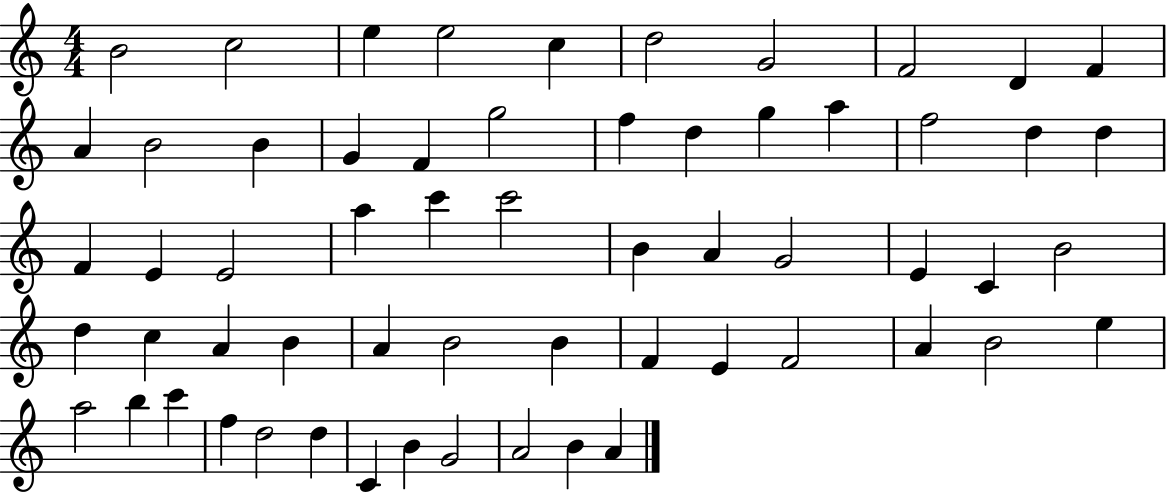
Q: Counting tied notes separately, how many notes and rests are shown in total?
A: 60